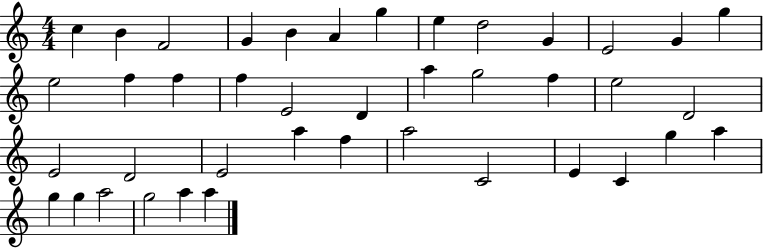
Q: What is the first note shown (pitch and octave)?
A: C5